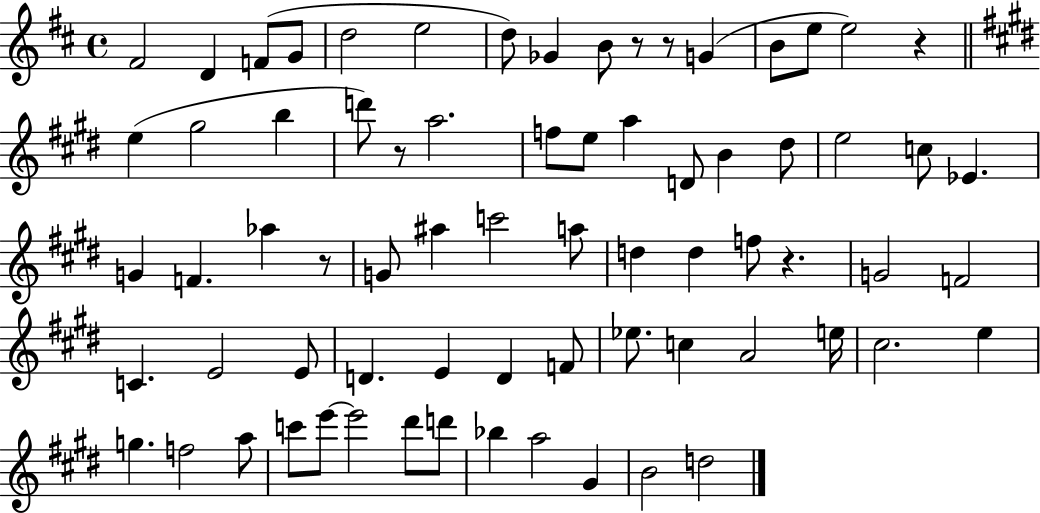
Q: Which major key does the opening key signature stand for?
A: D major